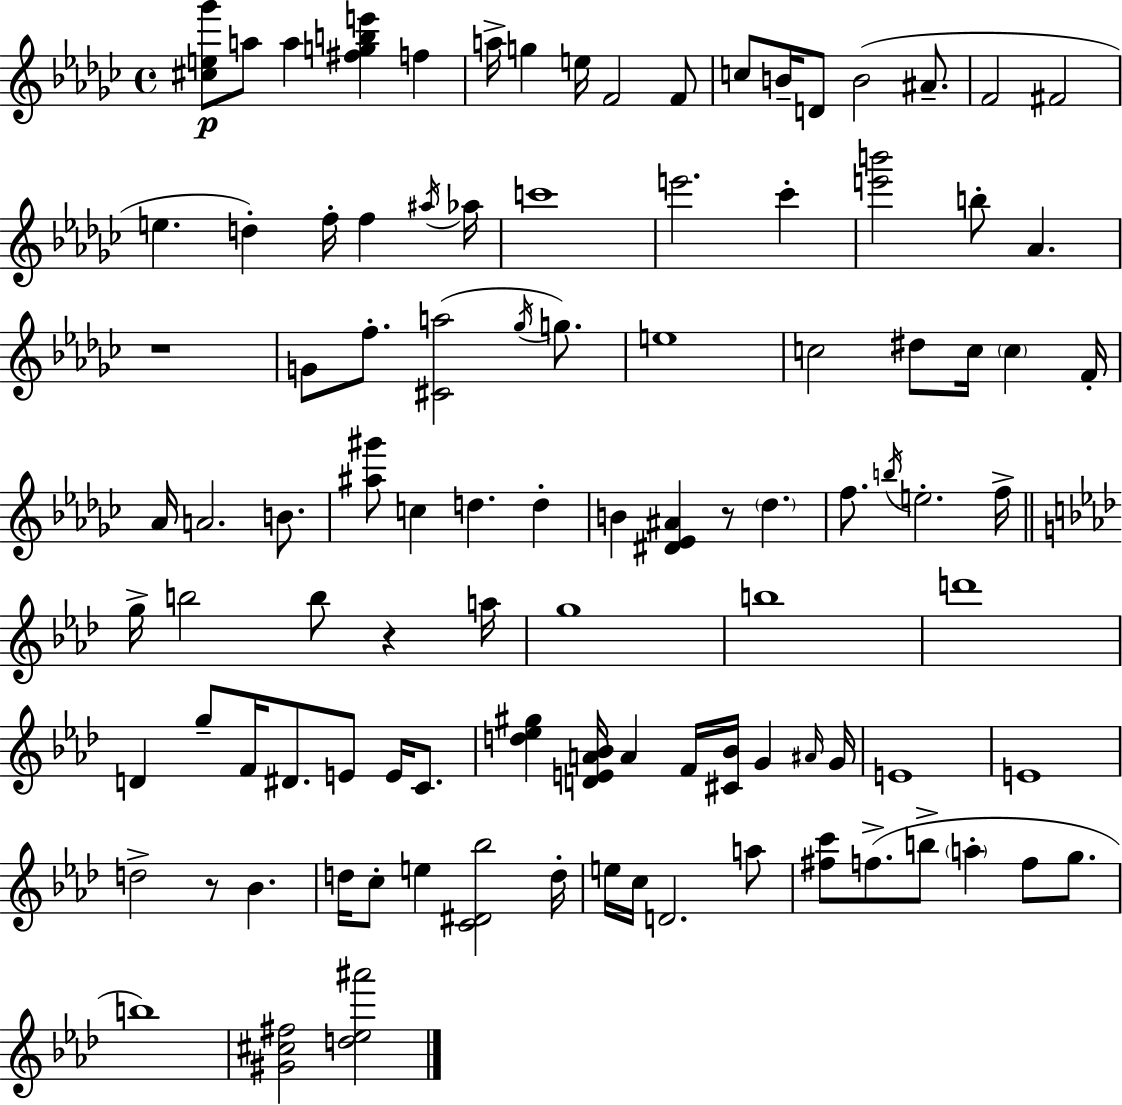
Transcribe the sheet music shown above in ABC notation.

X:1
T:
M:C
L:1/8
K:Ebm
!p![^c=eg'] =a =a2 [^f=g=b=e']2 =f2 | !accent!=a/2 =g2 =e/2 F4 F | =c !tenuto!=B/2 =D (=B4 !tenuto!^A3/2 | F4 ^F4 |
=e3 .=d2) .f/2 f2 {/^a/2} _a/2 | =c'8 | =e'6 .c'2 | [=e'=b']4 .=b A3 |
z8 | =G .f3/2 ([^C=a]4 {/_g/2} =g3/2) | =e8 | =c4 ^d =c/2 =c2 .F/2 |
A/2 =A6 =B3/2 | [^a^g'] =c2 =d3 .=d2 | =B2 [^DE^A]2 z _d3 | f3/2 {/=b/2} .=e6 !accent!f/2 ||
K:Ab
!accent!g/2 =b4 =b z2 =a/2 | g8 | =b8 | =d'8 |
=D2 !tenuto!g F/2 ^D3/2 =E =E/2 C3/2 | [=de^g]2 [=D=E=AB]/2 =A2 F/2 [^CB]/2 =G2 {^A/2} =G/2 | =E8 | =E8 |
!accent!=d4 z B3 | =d/2 .c =e2 [C^Db]4 .=d/2 | =e/2 c/2 =D6 =a | [^fc'] (!accent!=f3/2 !accent!=b .=a2 =f g3/2 |
=b8) | [^G^c^f]4 [=de^a']4 |]